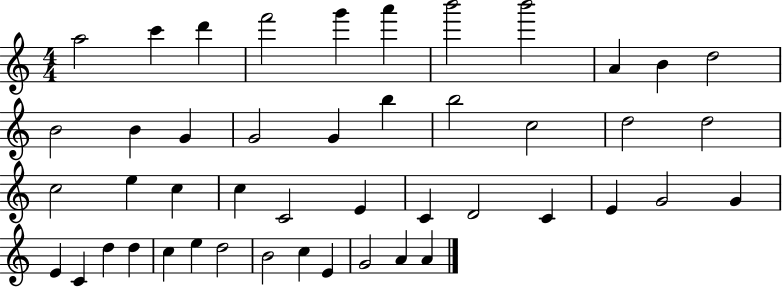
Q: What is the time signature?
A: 4/4